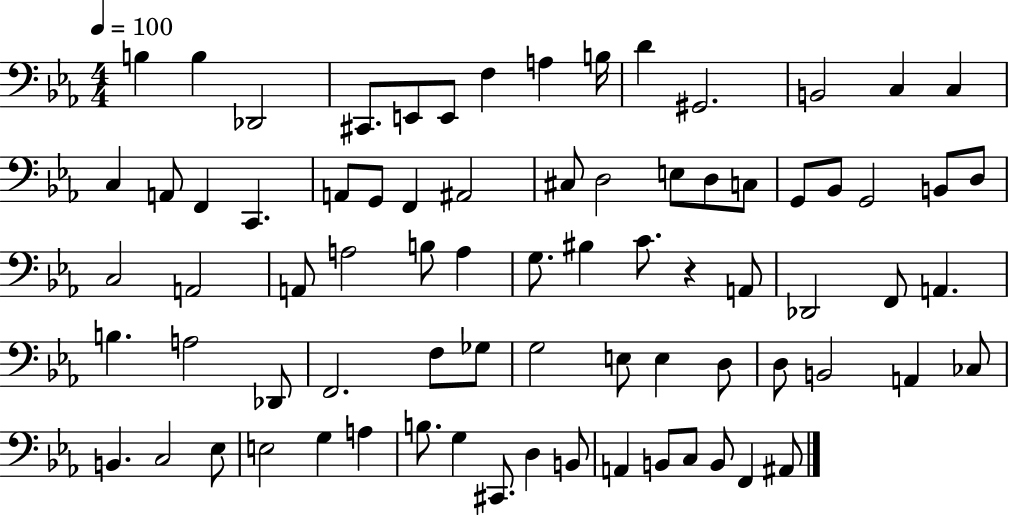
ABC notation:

X:1
T:
M:4/4
L:1/8
Q:1/4=100
K:Eb clef=bass
=B,2 =B,2 _D,,4 | ^C,,3/2 =E,, =E,, F,2 =A,2 =B,/2 | D2 ^G,,6 | =B,,4 C,2 C,2 |
C,2 =A,, F,,2 C,,3 | =A,, G,, F,,2 ^A,,4 | ^C, D,4 =E, D, =C, | G,, B,, G,,4 =B,, D, |
C,4 =A,,4 | =A,, =A,4 =B, =A,2 | G,3/2 ^B,2 C3/2 z2 =A,, | _D,,4 F,, =A,,3 |
=B,3 =A,4 _D,, | F,,6 F, _G, | G,4 =E, =E,2 D, | D, =B,,4 =A,,2 _C, |
=B,,3 C,4 E, | =E,4 G,2 =A,2 | =B,3/2 G,2 ^C,,3/2 D,2 =B,, | =A,,2 =B,, C, =B,, F,,2 ^A,, |]